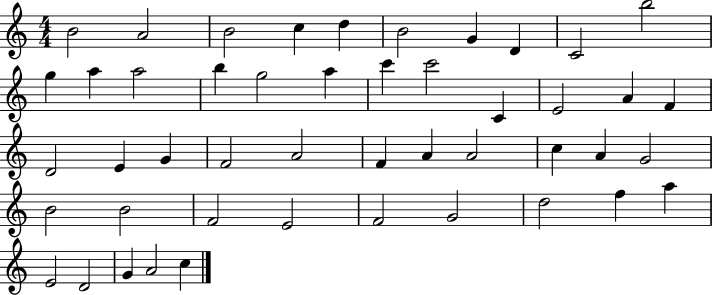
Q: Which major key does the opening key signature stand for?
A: C major